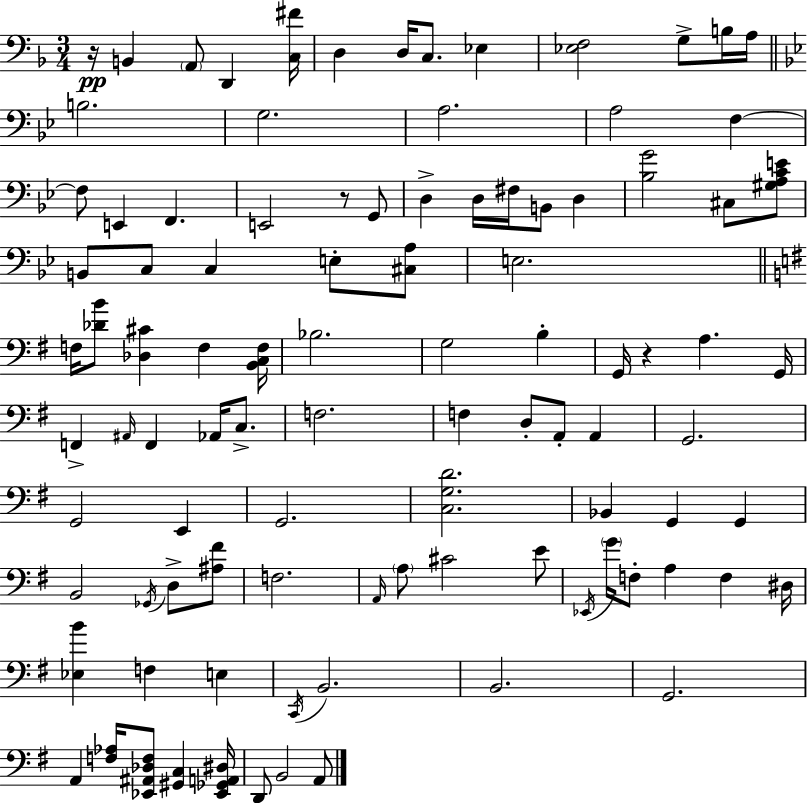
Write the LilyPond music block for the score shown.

{
  \clef bass
  \numericTimeSignature
  \time 3/4
  \key f \major
  r16\pp b,4 \parenthesize a,8 d,4 <c fis'>16 | d4 d16 c8. ees4 | <ees f>2 g8-> b16 a16 | \bar "||" \break \key g \minor b2. | g2. | a2. | a2 f4~ | \break f8 e,4 f,4. | e,2 r8 g,8 | d4-> d16 fis16 b,8 d4 | <bes g'>2 cis8 <gis a c' e'>8 | \break b,8 c8 c4 e8-. <cis a>8 | e2. | \bar "||" \break \key g \major f16 <des' b'>8 <des cis'>4 f4 <b, c f>16 | bes2. | g2 b4-. | g,16 r4 a4. g,16 | \break f,4-> \grace { ais,16 } f,4 aes,16 c8.-> | f2. | f4 d8-. a,8-. a,4 | g,2. | \break g,2 e,4 | g,2. | <c g d'>2. | bes,4 g,4 g,4 | \break b,2 \acciaccatura { ges,16 } d8-> <ais fis'>8 | f2. | \grace { a,16 } \parenthesize a8 cis'2 e'8 | \acciaccatura { ees,16 } \parenthesize g'16 f8-. a4 f4 dis16 | \break <ees b'>4 f4 e4 | \acciaccatura { c,16 } b,2. | b,2. | g,2. | \break a,4 <f aes>16 <ees, ais, des f>8 <gis, c>4 <ees, ges, a, dis>16 | d,8 b,2 a,8 | \bar "|."
}